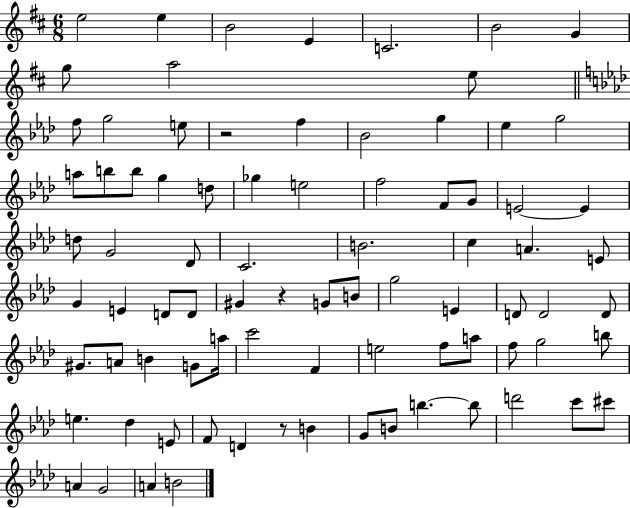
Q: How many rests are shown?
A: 3